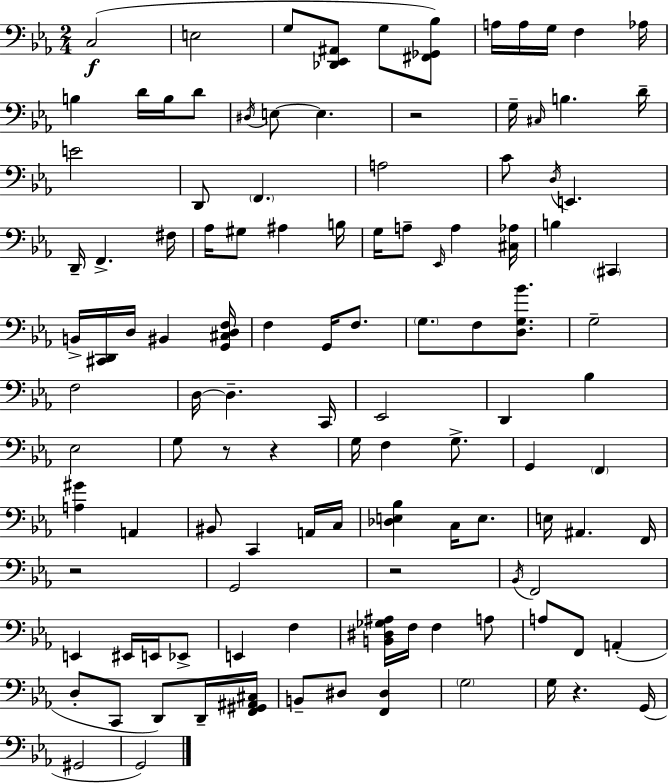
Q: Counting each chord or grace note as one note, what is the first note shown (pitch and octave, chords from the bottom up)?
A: C3